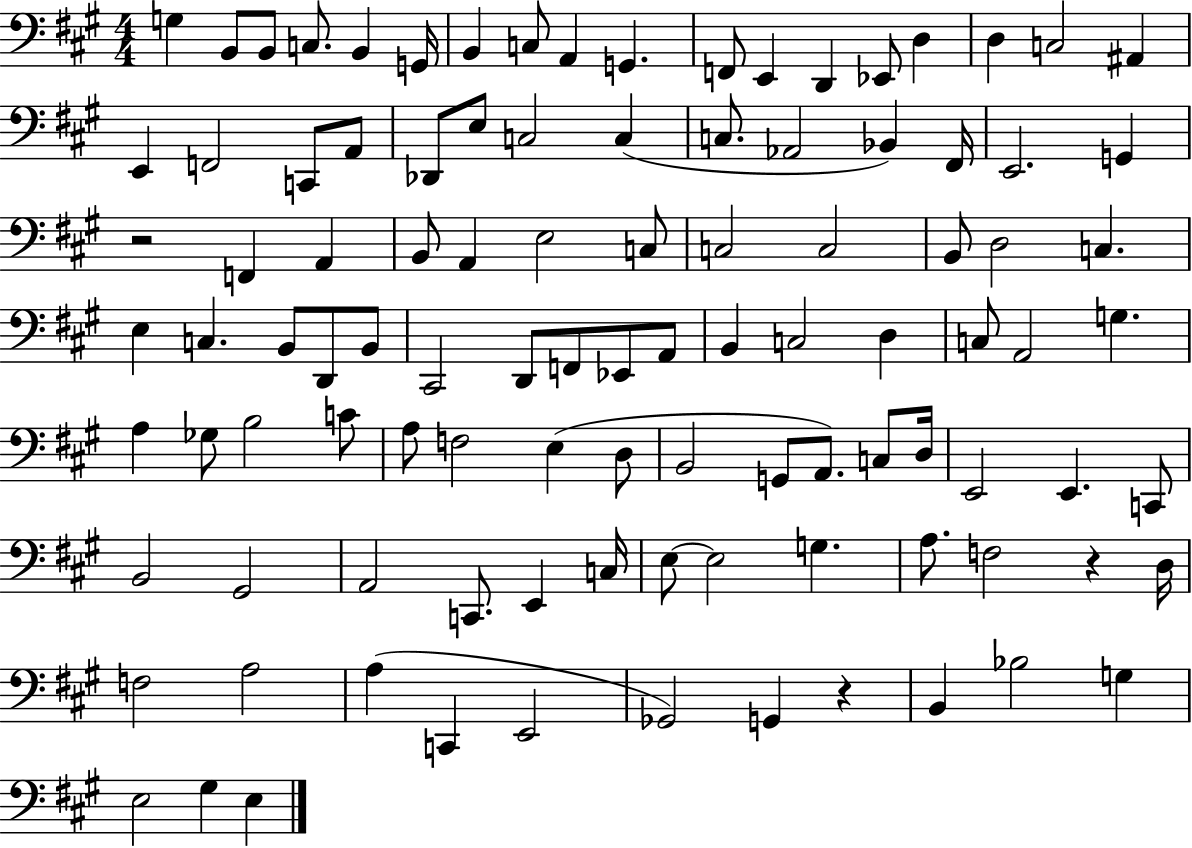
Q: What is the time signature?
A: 4/4